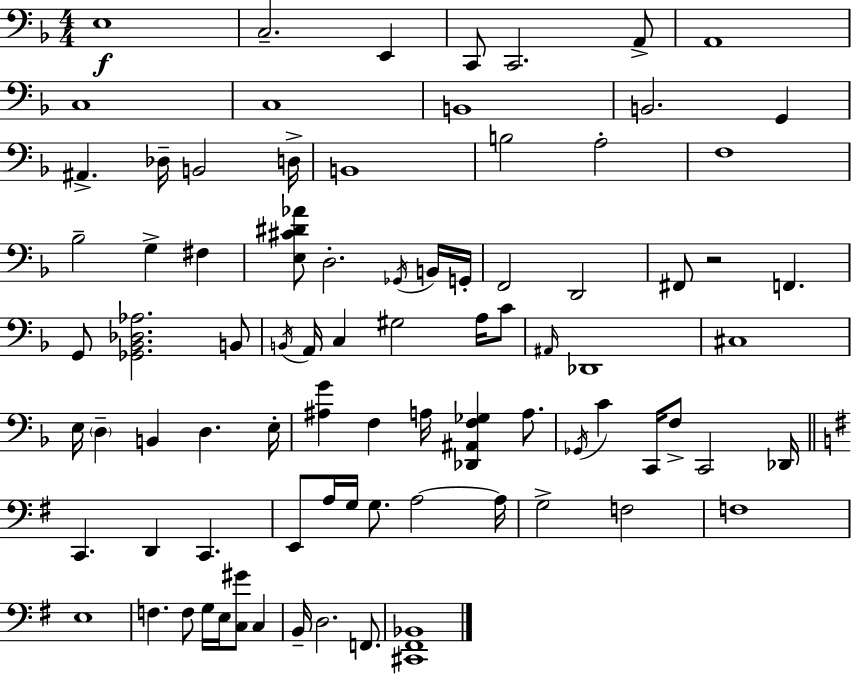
X:1
T:
M:4/4
L:1/8
K:F clef=bass
!f!E,8 | !tenuto!C,6 E,,2 | C,, C,,6 !accent!A,, | A,,8 |
C,8 | C,8 | =B,,8 | =B,,6 G,,2 |
!accent!^A,,3 !tenuto!_D,/2 =B,,4 !accent!=D,/2 | =B,,8 | =B,4 .A,4 | F,8 |
!tenuto!B,4 !accent!G,2 ^F,2 | [E,^C^D_A] .=D,6 {/_G,,/2} =B,,/2 .=G,,/2 | F,,4 D,,4 | ^F,, z4 =F,,3 |
G,, [_G,,B,,_D,_A,]6 =B,, | {/=B,,/2} A,,/2 C,2 ^G,4 A,/2 C | {^A,,/2} _D,,8 | ^C,8 |
E,/2 !tenuto!D,2 =B,,2 D,3 .E,/2 | [^A,G]2 F,2 =A,/2 [_D,,^A,,F,_G,]2 =A,3/2 | {/_G,,/2} C2 C,,/2 !accent!F, C,,4 _D,,/2 ||
K:G clef=bass
C,,3 D,,2 C,,3 | E,, A,/2 G,/2 G,3/2 A,4- A,/2 | !accent!G,4 =F,4 | =F,8 |
E,8 | =F,3 =F, G,/2 E,/2 [C,^G] C,2 | !tenuto!B,,/2 D,6 =F,,3/2 | [^C,,F,,_B,,]8 |]